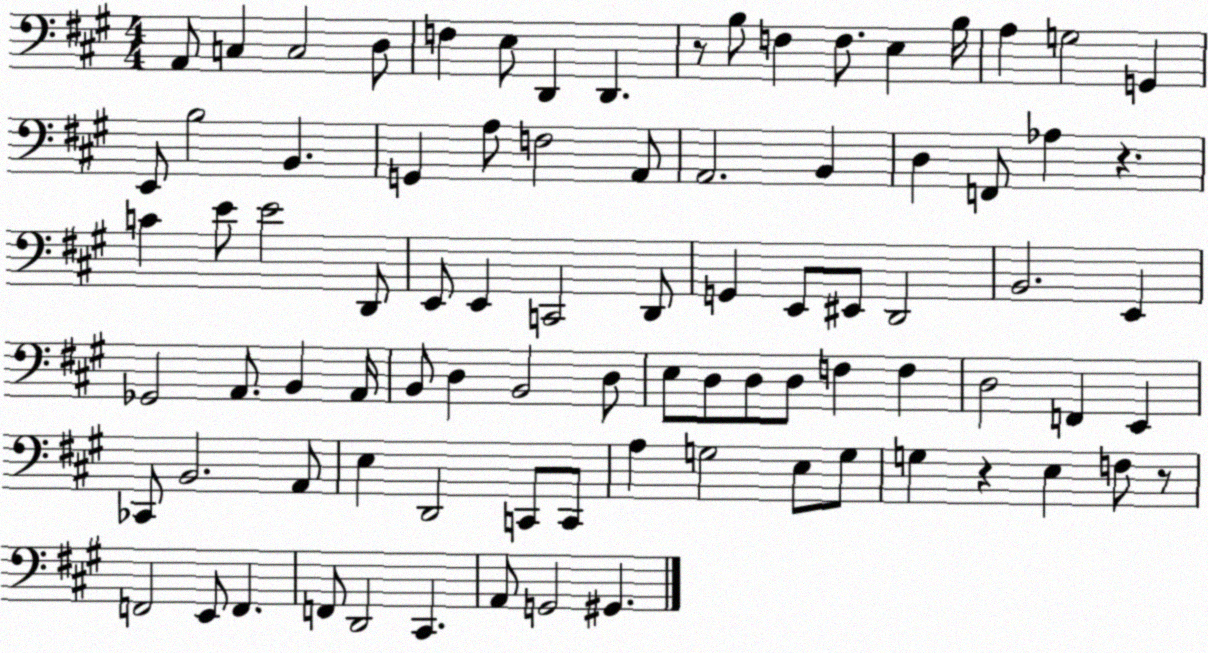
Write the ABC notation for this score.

X:1
T:
M:4/4
L:1/8
K:A clef=bass
A,, =C,2 =C,4 D, | =F,2 E, D,,2 D,,3 | z B, =F,2 =F,3/2 E,2 B,/2 | A,2 =G,4 =G,,2 |
E,, B,4 B,,3 | =G,,2 A, =F,4 A,, | A,,6 B,,2 | D,2 =F,, _A,2 z3 |
=C2 E E4 D,, | E,, E,,2 =C,,4 D,, | =G,,2 E,, ^E,, D,,4 | B,,6 E,,2 |
_G,,4 A,,3/2 B,,2 A,,/2 | B,, D,2 B,,4 D, | E, D, D, D, =F,2 =F,2 | D,4 =F,,2 E,,2 |
_C,, B,,6 A,, | E,2 D,,4 =C,, =C,, | A,2 =G,4 E, =G, | =G,2 z2 E,2 =F, z |
=F,,4 E,, =F,,3 | =F,, D,,4 C,,3 | A,, =G,,4 ^G,,3 |]